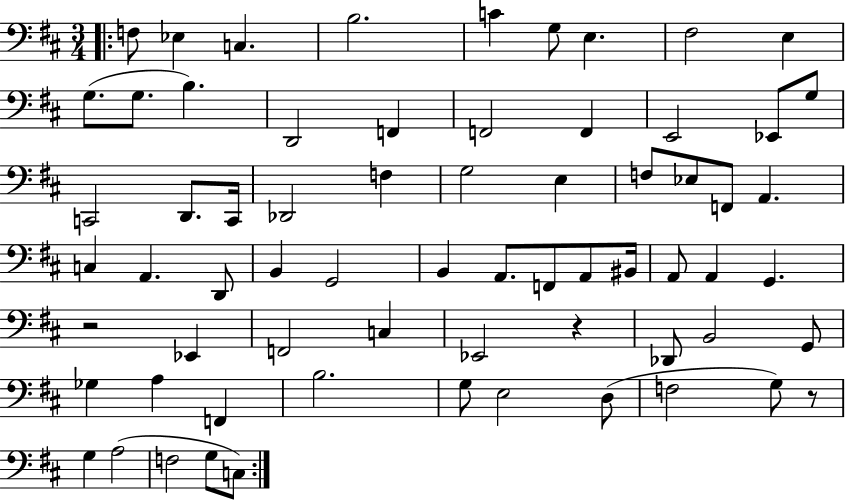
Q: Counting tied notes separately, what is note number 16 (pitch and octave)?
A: F2